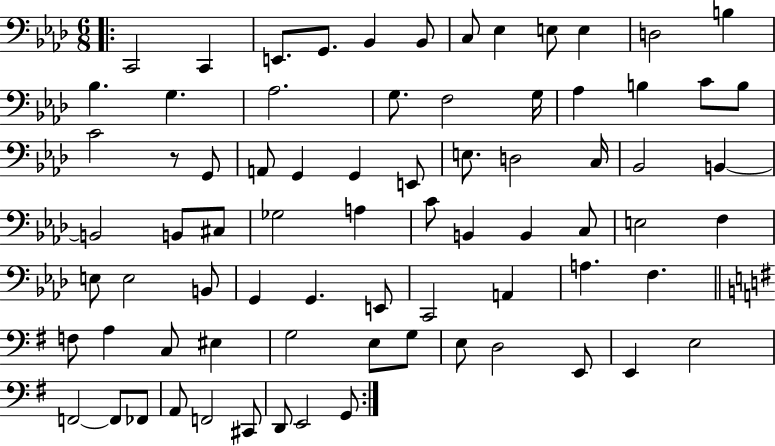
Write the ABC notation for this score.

X:1
T:
M:6/8
L:1/8
K:Ab clef=bass
|: C,,4 C,,2 | =E,,3/2 G,,3/2 B,,2 B,, | C, E,2 =E, =E,2 | =D,4 =B,2 |
B,3 G,3 | A,6 | G,3/2 F,4 G,/2 | A,2 =B,2 C =B, |
C4 z G,, | =A,, G,,2 G,,2 =E,, | =E,3/2 =D,4 C,/2 | B,,4 =B,,2- |
=B,,4 =B,, ^C, | _G,4 =A,2 | C =B,,2 =B,,2 C, | =E,4 F,2 |
=E, =E,4 =B,, | G,,2 G,,3 =E,, | C,,4 =A,,2 | =A,3 F,3 ||
K:Em clef=bass
=F, A,2 C, ^E,2 | G,4 E, G, | E, D,4 E,, | E,,2 E,4 |
=F,,4- =F,, _F,, | A,, =F,,4 ^C,, | D,, E,,4 G,, :|